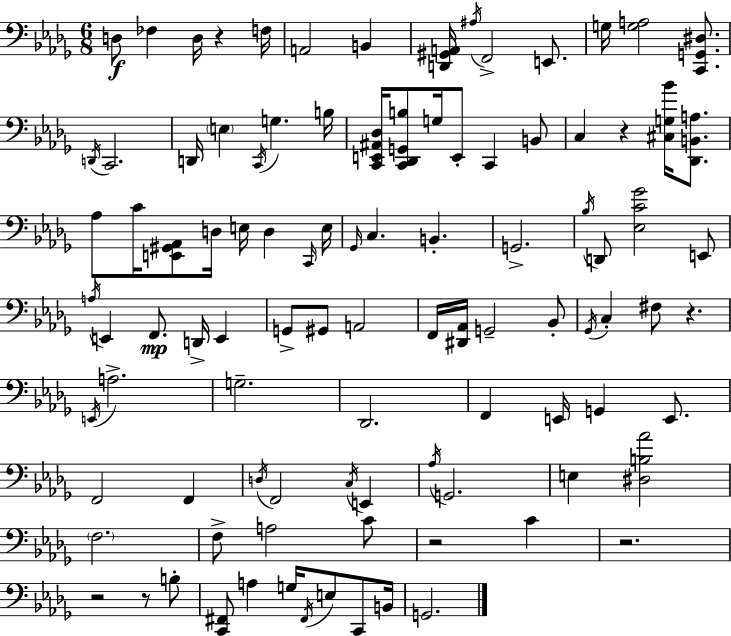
D3/e Fb3/q D3/s R/q F3/s A2/h B2/q [D2,G#2,A2]/s {A#3/s} F2/h E2/e. G3/s [G3,A3]/h [C2,G2,D#3]/e. {D2/s} C2/h. D2/s E3/q {C2/s} G3/q. B3/s [C2,E2,A#2,Db3]/s [C2,Db2,G2,B3]/e G3/s E2/e C2/q B2/e C3/q R/q [C#3,G3,Bb4]/s [Db2,B2,A3]/e. Ab3/e C4/s [E2,G#2,Ab2]/e D3/s E3/s D3/q {C2/s} E3/s {Gb2/s} C3/q. B2/q. G2/h. {Bb3/s} D2/e [Eb3,C4,Gb4]/h E2/e {A3/s} E2/q F2/e. D2/s E2/q G2/e G#2/e A2/h F2/s [D#2,Ab2]/s G2/h Bb2/e {Gb2/s} C3/q F#3/e R/q. {E2/s} A3/h. G3/h. Db2/h. F2/q E2/s G2/q E2/e. F2/h F2/q {D3/s} F2/h {C3/s} E2/q {Ab3/s} G2/h. E3/q [D#3,B3,Ab4]/h F3/h. F3/e A3/h C4/e R/h C4/q R/h. R/h R/e B3/e [C2,F#2]/e A3/q G3/s {F#2/s} E3/e C2/e B2/s G2/h.